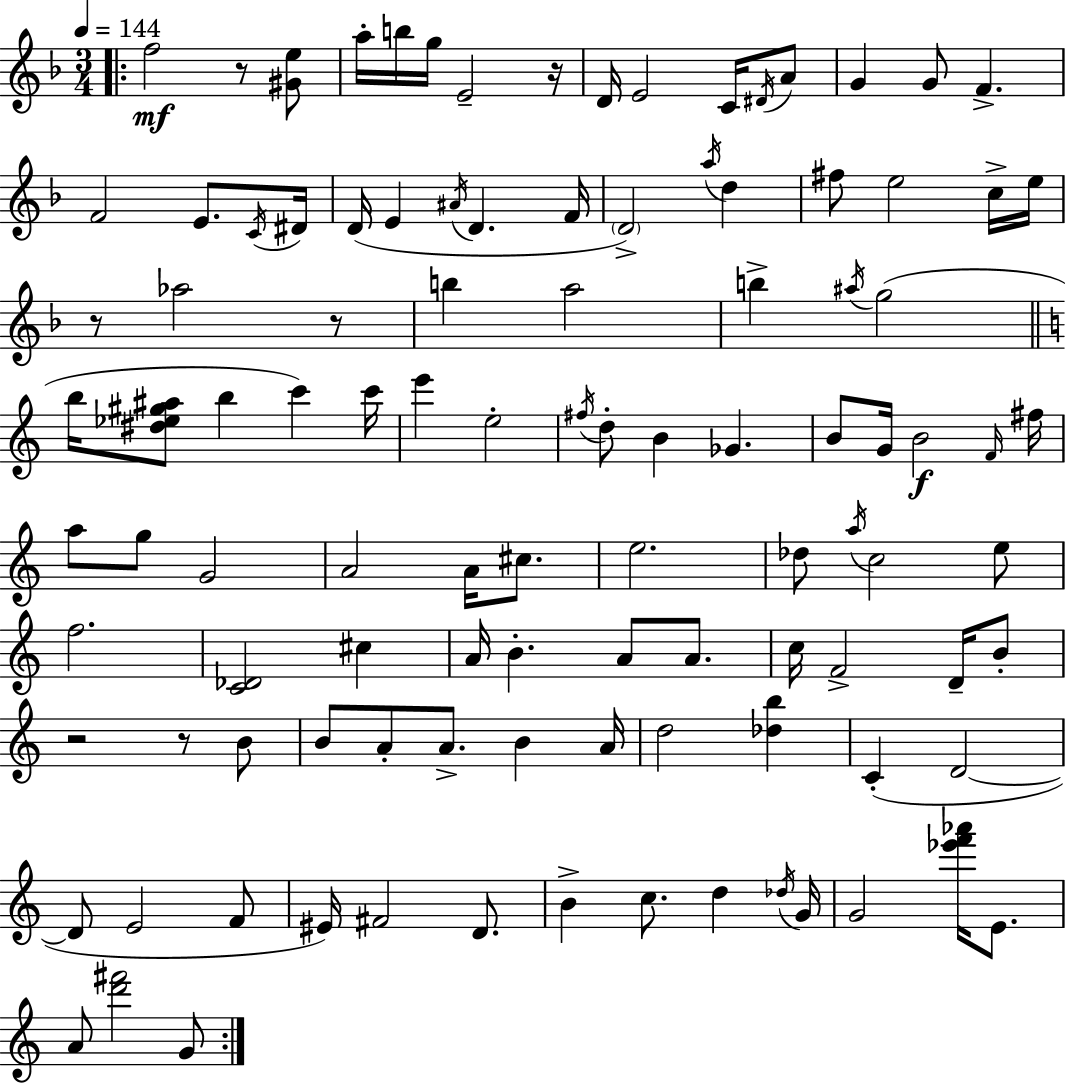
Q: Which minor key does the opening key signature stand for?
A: D minor